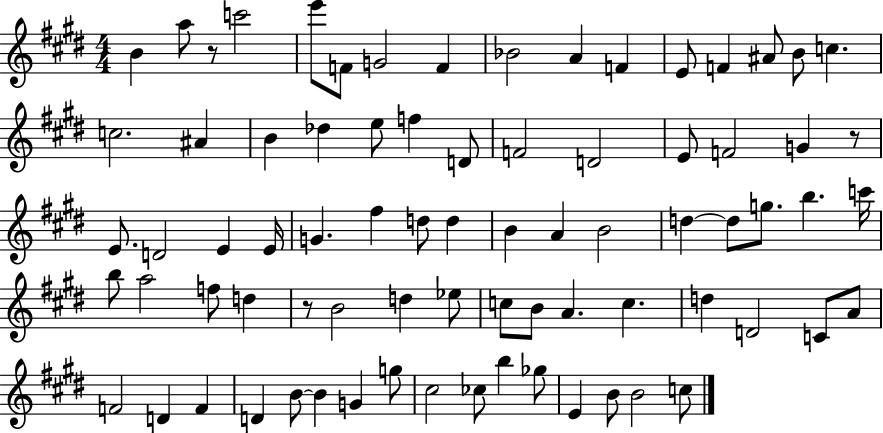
{
  \clef treble
  \numericTimeSignature
  \time 4/4
  \key e \major
  b'4 a''8 r8 c'''2 | e'''8 f'8 g'2 f'4 | bes'2 a'4 f'4 | e'8 f'4 ais'8 b'8 c''4. | \break c''2. ais'4 | b'4 des''4 e''8 f''4 d'8 | f'2 d'2 | e'8 f'2 g'4 r8 | \break e'8. d'2 e'4 e'16 | g'4. fis''4 d''8 d''4 | b'4 a'4 b'2 | d''4~ d''8 g''8. b''4. c'''16 | \break b''8 a''2 f''8 d''4 | r8 b'2 d''4 ees''8 | c''8 b'8 a'4. c''4. | d''4 d'2 c'8 a'8 | \break f'2 d'4 f'4 | d'4 b'8~ b'4 g'4 g''8 | cis''2 ces''8 b''4 ges''8 | e'4 b'8 b'2 c''8 | \break \bar "|."
}